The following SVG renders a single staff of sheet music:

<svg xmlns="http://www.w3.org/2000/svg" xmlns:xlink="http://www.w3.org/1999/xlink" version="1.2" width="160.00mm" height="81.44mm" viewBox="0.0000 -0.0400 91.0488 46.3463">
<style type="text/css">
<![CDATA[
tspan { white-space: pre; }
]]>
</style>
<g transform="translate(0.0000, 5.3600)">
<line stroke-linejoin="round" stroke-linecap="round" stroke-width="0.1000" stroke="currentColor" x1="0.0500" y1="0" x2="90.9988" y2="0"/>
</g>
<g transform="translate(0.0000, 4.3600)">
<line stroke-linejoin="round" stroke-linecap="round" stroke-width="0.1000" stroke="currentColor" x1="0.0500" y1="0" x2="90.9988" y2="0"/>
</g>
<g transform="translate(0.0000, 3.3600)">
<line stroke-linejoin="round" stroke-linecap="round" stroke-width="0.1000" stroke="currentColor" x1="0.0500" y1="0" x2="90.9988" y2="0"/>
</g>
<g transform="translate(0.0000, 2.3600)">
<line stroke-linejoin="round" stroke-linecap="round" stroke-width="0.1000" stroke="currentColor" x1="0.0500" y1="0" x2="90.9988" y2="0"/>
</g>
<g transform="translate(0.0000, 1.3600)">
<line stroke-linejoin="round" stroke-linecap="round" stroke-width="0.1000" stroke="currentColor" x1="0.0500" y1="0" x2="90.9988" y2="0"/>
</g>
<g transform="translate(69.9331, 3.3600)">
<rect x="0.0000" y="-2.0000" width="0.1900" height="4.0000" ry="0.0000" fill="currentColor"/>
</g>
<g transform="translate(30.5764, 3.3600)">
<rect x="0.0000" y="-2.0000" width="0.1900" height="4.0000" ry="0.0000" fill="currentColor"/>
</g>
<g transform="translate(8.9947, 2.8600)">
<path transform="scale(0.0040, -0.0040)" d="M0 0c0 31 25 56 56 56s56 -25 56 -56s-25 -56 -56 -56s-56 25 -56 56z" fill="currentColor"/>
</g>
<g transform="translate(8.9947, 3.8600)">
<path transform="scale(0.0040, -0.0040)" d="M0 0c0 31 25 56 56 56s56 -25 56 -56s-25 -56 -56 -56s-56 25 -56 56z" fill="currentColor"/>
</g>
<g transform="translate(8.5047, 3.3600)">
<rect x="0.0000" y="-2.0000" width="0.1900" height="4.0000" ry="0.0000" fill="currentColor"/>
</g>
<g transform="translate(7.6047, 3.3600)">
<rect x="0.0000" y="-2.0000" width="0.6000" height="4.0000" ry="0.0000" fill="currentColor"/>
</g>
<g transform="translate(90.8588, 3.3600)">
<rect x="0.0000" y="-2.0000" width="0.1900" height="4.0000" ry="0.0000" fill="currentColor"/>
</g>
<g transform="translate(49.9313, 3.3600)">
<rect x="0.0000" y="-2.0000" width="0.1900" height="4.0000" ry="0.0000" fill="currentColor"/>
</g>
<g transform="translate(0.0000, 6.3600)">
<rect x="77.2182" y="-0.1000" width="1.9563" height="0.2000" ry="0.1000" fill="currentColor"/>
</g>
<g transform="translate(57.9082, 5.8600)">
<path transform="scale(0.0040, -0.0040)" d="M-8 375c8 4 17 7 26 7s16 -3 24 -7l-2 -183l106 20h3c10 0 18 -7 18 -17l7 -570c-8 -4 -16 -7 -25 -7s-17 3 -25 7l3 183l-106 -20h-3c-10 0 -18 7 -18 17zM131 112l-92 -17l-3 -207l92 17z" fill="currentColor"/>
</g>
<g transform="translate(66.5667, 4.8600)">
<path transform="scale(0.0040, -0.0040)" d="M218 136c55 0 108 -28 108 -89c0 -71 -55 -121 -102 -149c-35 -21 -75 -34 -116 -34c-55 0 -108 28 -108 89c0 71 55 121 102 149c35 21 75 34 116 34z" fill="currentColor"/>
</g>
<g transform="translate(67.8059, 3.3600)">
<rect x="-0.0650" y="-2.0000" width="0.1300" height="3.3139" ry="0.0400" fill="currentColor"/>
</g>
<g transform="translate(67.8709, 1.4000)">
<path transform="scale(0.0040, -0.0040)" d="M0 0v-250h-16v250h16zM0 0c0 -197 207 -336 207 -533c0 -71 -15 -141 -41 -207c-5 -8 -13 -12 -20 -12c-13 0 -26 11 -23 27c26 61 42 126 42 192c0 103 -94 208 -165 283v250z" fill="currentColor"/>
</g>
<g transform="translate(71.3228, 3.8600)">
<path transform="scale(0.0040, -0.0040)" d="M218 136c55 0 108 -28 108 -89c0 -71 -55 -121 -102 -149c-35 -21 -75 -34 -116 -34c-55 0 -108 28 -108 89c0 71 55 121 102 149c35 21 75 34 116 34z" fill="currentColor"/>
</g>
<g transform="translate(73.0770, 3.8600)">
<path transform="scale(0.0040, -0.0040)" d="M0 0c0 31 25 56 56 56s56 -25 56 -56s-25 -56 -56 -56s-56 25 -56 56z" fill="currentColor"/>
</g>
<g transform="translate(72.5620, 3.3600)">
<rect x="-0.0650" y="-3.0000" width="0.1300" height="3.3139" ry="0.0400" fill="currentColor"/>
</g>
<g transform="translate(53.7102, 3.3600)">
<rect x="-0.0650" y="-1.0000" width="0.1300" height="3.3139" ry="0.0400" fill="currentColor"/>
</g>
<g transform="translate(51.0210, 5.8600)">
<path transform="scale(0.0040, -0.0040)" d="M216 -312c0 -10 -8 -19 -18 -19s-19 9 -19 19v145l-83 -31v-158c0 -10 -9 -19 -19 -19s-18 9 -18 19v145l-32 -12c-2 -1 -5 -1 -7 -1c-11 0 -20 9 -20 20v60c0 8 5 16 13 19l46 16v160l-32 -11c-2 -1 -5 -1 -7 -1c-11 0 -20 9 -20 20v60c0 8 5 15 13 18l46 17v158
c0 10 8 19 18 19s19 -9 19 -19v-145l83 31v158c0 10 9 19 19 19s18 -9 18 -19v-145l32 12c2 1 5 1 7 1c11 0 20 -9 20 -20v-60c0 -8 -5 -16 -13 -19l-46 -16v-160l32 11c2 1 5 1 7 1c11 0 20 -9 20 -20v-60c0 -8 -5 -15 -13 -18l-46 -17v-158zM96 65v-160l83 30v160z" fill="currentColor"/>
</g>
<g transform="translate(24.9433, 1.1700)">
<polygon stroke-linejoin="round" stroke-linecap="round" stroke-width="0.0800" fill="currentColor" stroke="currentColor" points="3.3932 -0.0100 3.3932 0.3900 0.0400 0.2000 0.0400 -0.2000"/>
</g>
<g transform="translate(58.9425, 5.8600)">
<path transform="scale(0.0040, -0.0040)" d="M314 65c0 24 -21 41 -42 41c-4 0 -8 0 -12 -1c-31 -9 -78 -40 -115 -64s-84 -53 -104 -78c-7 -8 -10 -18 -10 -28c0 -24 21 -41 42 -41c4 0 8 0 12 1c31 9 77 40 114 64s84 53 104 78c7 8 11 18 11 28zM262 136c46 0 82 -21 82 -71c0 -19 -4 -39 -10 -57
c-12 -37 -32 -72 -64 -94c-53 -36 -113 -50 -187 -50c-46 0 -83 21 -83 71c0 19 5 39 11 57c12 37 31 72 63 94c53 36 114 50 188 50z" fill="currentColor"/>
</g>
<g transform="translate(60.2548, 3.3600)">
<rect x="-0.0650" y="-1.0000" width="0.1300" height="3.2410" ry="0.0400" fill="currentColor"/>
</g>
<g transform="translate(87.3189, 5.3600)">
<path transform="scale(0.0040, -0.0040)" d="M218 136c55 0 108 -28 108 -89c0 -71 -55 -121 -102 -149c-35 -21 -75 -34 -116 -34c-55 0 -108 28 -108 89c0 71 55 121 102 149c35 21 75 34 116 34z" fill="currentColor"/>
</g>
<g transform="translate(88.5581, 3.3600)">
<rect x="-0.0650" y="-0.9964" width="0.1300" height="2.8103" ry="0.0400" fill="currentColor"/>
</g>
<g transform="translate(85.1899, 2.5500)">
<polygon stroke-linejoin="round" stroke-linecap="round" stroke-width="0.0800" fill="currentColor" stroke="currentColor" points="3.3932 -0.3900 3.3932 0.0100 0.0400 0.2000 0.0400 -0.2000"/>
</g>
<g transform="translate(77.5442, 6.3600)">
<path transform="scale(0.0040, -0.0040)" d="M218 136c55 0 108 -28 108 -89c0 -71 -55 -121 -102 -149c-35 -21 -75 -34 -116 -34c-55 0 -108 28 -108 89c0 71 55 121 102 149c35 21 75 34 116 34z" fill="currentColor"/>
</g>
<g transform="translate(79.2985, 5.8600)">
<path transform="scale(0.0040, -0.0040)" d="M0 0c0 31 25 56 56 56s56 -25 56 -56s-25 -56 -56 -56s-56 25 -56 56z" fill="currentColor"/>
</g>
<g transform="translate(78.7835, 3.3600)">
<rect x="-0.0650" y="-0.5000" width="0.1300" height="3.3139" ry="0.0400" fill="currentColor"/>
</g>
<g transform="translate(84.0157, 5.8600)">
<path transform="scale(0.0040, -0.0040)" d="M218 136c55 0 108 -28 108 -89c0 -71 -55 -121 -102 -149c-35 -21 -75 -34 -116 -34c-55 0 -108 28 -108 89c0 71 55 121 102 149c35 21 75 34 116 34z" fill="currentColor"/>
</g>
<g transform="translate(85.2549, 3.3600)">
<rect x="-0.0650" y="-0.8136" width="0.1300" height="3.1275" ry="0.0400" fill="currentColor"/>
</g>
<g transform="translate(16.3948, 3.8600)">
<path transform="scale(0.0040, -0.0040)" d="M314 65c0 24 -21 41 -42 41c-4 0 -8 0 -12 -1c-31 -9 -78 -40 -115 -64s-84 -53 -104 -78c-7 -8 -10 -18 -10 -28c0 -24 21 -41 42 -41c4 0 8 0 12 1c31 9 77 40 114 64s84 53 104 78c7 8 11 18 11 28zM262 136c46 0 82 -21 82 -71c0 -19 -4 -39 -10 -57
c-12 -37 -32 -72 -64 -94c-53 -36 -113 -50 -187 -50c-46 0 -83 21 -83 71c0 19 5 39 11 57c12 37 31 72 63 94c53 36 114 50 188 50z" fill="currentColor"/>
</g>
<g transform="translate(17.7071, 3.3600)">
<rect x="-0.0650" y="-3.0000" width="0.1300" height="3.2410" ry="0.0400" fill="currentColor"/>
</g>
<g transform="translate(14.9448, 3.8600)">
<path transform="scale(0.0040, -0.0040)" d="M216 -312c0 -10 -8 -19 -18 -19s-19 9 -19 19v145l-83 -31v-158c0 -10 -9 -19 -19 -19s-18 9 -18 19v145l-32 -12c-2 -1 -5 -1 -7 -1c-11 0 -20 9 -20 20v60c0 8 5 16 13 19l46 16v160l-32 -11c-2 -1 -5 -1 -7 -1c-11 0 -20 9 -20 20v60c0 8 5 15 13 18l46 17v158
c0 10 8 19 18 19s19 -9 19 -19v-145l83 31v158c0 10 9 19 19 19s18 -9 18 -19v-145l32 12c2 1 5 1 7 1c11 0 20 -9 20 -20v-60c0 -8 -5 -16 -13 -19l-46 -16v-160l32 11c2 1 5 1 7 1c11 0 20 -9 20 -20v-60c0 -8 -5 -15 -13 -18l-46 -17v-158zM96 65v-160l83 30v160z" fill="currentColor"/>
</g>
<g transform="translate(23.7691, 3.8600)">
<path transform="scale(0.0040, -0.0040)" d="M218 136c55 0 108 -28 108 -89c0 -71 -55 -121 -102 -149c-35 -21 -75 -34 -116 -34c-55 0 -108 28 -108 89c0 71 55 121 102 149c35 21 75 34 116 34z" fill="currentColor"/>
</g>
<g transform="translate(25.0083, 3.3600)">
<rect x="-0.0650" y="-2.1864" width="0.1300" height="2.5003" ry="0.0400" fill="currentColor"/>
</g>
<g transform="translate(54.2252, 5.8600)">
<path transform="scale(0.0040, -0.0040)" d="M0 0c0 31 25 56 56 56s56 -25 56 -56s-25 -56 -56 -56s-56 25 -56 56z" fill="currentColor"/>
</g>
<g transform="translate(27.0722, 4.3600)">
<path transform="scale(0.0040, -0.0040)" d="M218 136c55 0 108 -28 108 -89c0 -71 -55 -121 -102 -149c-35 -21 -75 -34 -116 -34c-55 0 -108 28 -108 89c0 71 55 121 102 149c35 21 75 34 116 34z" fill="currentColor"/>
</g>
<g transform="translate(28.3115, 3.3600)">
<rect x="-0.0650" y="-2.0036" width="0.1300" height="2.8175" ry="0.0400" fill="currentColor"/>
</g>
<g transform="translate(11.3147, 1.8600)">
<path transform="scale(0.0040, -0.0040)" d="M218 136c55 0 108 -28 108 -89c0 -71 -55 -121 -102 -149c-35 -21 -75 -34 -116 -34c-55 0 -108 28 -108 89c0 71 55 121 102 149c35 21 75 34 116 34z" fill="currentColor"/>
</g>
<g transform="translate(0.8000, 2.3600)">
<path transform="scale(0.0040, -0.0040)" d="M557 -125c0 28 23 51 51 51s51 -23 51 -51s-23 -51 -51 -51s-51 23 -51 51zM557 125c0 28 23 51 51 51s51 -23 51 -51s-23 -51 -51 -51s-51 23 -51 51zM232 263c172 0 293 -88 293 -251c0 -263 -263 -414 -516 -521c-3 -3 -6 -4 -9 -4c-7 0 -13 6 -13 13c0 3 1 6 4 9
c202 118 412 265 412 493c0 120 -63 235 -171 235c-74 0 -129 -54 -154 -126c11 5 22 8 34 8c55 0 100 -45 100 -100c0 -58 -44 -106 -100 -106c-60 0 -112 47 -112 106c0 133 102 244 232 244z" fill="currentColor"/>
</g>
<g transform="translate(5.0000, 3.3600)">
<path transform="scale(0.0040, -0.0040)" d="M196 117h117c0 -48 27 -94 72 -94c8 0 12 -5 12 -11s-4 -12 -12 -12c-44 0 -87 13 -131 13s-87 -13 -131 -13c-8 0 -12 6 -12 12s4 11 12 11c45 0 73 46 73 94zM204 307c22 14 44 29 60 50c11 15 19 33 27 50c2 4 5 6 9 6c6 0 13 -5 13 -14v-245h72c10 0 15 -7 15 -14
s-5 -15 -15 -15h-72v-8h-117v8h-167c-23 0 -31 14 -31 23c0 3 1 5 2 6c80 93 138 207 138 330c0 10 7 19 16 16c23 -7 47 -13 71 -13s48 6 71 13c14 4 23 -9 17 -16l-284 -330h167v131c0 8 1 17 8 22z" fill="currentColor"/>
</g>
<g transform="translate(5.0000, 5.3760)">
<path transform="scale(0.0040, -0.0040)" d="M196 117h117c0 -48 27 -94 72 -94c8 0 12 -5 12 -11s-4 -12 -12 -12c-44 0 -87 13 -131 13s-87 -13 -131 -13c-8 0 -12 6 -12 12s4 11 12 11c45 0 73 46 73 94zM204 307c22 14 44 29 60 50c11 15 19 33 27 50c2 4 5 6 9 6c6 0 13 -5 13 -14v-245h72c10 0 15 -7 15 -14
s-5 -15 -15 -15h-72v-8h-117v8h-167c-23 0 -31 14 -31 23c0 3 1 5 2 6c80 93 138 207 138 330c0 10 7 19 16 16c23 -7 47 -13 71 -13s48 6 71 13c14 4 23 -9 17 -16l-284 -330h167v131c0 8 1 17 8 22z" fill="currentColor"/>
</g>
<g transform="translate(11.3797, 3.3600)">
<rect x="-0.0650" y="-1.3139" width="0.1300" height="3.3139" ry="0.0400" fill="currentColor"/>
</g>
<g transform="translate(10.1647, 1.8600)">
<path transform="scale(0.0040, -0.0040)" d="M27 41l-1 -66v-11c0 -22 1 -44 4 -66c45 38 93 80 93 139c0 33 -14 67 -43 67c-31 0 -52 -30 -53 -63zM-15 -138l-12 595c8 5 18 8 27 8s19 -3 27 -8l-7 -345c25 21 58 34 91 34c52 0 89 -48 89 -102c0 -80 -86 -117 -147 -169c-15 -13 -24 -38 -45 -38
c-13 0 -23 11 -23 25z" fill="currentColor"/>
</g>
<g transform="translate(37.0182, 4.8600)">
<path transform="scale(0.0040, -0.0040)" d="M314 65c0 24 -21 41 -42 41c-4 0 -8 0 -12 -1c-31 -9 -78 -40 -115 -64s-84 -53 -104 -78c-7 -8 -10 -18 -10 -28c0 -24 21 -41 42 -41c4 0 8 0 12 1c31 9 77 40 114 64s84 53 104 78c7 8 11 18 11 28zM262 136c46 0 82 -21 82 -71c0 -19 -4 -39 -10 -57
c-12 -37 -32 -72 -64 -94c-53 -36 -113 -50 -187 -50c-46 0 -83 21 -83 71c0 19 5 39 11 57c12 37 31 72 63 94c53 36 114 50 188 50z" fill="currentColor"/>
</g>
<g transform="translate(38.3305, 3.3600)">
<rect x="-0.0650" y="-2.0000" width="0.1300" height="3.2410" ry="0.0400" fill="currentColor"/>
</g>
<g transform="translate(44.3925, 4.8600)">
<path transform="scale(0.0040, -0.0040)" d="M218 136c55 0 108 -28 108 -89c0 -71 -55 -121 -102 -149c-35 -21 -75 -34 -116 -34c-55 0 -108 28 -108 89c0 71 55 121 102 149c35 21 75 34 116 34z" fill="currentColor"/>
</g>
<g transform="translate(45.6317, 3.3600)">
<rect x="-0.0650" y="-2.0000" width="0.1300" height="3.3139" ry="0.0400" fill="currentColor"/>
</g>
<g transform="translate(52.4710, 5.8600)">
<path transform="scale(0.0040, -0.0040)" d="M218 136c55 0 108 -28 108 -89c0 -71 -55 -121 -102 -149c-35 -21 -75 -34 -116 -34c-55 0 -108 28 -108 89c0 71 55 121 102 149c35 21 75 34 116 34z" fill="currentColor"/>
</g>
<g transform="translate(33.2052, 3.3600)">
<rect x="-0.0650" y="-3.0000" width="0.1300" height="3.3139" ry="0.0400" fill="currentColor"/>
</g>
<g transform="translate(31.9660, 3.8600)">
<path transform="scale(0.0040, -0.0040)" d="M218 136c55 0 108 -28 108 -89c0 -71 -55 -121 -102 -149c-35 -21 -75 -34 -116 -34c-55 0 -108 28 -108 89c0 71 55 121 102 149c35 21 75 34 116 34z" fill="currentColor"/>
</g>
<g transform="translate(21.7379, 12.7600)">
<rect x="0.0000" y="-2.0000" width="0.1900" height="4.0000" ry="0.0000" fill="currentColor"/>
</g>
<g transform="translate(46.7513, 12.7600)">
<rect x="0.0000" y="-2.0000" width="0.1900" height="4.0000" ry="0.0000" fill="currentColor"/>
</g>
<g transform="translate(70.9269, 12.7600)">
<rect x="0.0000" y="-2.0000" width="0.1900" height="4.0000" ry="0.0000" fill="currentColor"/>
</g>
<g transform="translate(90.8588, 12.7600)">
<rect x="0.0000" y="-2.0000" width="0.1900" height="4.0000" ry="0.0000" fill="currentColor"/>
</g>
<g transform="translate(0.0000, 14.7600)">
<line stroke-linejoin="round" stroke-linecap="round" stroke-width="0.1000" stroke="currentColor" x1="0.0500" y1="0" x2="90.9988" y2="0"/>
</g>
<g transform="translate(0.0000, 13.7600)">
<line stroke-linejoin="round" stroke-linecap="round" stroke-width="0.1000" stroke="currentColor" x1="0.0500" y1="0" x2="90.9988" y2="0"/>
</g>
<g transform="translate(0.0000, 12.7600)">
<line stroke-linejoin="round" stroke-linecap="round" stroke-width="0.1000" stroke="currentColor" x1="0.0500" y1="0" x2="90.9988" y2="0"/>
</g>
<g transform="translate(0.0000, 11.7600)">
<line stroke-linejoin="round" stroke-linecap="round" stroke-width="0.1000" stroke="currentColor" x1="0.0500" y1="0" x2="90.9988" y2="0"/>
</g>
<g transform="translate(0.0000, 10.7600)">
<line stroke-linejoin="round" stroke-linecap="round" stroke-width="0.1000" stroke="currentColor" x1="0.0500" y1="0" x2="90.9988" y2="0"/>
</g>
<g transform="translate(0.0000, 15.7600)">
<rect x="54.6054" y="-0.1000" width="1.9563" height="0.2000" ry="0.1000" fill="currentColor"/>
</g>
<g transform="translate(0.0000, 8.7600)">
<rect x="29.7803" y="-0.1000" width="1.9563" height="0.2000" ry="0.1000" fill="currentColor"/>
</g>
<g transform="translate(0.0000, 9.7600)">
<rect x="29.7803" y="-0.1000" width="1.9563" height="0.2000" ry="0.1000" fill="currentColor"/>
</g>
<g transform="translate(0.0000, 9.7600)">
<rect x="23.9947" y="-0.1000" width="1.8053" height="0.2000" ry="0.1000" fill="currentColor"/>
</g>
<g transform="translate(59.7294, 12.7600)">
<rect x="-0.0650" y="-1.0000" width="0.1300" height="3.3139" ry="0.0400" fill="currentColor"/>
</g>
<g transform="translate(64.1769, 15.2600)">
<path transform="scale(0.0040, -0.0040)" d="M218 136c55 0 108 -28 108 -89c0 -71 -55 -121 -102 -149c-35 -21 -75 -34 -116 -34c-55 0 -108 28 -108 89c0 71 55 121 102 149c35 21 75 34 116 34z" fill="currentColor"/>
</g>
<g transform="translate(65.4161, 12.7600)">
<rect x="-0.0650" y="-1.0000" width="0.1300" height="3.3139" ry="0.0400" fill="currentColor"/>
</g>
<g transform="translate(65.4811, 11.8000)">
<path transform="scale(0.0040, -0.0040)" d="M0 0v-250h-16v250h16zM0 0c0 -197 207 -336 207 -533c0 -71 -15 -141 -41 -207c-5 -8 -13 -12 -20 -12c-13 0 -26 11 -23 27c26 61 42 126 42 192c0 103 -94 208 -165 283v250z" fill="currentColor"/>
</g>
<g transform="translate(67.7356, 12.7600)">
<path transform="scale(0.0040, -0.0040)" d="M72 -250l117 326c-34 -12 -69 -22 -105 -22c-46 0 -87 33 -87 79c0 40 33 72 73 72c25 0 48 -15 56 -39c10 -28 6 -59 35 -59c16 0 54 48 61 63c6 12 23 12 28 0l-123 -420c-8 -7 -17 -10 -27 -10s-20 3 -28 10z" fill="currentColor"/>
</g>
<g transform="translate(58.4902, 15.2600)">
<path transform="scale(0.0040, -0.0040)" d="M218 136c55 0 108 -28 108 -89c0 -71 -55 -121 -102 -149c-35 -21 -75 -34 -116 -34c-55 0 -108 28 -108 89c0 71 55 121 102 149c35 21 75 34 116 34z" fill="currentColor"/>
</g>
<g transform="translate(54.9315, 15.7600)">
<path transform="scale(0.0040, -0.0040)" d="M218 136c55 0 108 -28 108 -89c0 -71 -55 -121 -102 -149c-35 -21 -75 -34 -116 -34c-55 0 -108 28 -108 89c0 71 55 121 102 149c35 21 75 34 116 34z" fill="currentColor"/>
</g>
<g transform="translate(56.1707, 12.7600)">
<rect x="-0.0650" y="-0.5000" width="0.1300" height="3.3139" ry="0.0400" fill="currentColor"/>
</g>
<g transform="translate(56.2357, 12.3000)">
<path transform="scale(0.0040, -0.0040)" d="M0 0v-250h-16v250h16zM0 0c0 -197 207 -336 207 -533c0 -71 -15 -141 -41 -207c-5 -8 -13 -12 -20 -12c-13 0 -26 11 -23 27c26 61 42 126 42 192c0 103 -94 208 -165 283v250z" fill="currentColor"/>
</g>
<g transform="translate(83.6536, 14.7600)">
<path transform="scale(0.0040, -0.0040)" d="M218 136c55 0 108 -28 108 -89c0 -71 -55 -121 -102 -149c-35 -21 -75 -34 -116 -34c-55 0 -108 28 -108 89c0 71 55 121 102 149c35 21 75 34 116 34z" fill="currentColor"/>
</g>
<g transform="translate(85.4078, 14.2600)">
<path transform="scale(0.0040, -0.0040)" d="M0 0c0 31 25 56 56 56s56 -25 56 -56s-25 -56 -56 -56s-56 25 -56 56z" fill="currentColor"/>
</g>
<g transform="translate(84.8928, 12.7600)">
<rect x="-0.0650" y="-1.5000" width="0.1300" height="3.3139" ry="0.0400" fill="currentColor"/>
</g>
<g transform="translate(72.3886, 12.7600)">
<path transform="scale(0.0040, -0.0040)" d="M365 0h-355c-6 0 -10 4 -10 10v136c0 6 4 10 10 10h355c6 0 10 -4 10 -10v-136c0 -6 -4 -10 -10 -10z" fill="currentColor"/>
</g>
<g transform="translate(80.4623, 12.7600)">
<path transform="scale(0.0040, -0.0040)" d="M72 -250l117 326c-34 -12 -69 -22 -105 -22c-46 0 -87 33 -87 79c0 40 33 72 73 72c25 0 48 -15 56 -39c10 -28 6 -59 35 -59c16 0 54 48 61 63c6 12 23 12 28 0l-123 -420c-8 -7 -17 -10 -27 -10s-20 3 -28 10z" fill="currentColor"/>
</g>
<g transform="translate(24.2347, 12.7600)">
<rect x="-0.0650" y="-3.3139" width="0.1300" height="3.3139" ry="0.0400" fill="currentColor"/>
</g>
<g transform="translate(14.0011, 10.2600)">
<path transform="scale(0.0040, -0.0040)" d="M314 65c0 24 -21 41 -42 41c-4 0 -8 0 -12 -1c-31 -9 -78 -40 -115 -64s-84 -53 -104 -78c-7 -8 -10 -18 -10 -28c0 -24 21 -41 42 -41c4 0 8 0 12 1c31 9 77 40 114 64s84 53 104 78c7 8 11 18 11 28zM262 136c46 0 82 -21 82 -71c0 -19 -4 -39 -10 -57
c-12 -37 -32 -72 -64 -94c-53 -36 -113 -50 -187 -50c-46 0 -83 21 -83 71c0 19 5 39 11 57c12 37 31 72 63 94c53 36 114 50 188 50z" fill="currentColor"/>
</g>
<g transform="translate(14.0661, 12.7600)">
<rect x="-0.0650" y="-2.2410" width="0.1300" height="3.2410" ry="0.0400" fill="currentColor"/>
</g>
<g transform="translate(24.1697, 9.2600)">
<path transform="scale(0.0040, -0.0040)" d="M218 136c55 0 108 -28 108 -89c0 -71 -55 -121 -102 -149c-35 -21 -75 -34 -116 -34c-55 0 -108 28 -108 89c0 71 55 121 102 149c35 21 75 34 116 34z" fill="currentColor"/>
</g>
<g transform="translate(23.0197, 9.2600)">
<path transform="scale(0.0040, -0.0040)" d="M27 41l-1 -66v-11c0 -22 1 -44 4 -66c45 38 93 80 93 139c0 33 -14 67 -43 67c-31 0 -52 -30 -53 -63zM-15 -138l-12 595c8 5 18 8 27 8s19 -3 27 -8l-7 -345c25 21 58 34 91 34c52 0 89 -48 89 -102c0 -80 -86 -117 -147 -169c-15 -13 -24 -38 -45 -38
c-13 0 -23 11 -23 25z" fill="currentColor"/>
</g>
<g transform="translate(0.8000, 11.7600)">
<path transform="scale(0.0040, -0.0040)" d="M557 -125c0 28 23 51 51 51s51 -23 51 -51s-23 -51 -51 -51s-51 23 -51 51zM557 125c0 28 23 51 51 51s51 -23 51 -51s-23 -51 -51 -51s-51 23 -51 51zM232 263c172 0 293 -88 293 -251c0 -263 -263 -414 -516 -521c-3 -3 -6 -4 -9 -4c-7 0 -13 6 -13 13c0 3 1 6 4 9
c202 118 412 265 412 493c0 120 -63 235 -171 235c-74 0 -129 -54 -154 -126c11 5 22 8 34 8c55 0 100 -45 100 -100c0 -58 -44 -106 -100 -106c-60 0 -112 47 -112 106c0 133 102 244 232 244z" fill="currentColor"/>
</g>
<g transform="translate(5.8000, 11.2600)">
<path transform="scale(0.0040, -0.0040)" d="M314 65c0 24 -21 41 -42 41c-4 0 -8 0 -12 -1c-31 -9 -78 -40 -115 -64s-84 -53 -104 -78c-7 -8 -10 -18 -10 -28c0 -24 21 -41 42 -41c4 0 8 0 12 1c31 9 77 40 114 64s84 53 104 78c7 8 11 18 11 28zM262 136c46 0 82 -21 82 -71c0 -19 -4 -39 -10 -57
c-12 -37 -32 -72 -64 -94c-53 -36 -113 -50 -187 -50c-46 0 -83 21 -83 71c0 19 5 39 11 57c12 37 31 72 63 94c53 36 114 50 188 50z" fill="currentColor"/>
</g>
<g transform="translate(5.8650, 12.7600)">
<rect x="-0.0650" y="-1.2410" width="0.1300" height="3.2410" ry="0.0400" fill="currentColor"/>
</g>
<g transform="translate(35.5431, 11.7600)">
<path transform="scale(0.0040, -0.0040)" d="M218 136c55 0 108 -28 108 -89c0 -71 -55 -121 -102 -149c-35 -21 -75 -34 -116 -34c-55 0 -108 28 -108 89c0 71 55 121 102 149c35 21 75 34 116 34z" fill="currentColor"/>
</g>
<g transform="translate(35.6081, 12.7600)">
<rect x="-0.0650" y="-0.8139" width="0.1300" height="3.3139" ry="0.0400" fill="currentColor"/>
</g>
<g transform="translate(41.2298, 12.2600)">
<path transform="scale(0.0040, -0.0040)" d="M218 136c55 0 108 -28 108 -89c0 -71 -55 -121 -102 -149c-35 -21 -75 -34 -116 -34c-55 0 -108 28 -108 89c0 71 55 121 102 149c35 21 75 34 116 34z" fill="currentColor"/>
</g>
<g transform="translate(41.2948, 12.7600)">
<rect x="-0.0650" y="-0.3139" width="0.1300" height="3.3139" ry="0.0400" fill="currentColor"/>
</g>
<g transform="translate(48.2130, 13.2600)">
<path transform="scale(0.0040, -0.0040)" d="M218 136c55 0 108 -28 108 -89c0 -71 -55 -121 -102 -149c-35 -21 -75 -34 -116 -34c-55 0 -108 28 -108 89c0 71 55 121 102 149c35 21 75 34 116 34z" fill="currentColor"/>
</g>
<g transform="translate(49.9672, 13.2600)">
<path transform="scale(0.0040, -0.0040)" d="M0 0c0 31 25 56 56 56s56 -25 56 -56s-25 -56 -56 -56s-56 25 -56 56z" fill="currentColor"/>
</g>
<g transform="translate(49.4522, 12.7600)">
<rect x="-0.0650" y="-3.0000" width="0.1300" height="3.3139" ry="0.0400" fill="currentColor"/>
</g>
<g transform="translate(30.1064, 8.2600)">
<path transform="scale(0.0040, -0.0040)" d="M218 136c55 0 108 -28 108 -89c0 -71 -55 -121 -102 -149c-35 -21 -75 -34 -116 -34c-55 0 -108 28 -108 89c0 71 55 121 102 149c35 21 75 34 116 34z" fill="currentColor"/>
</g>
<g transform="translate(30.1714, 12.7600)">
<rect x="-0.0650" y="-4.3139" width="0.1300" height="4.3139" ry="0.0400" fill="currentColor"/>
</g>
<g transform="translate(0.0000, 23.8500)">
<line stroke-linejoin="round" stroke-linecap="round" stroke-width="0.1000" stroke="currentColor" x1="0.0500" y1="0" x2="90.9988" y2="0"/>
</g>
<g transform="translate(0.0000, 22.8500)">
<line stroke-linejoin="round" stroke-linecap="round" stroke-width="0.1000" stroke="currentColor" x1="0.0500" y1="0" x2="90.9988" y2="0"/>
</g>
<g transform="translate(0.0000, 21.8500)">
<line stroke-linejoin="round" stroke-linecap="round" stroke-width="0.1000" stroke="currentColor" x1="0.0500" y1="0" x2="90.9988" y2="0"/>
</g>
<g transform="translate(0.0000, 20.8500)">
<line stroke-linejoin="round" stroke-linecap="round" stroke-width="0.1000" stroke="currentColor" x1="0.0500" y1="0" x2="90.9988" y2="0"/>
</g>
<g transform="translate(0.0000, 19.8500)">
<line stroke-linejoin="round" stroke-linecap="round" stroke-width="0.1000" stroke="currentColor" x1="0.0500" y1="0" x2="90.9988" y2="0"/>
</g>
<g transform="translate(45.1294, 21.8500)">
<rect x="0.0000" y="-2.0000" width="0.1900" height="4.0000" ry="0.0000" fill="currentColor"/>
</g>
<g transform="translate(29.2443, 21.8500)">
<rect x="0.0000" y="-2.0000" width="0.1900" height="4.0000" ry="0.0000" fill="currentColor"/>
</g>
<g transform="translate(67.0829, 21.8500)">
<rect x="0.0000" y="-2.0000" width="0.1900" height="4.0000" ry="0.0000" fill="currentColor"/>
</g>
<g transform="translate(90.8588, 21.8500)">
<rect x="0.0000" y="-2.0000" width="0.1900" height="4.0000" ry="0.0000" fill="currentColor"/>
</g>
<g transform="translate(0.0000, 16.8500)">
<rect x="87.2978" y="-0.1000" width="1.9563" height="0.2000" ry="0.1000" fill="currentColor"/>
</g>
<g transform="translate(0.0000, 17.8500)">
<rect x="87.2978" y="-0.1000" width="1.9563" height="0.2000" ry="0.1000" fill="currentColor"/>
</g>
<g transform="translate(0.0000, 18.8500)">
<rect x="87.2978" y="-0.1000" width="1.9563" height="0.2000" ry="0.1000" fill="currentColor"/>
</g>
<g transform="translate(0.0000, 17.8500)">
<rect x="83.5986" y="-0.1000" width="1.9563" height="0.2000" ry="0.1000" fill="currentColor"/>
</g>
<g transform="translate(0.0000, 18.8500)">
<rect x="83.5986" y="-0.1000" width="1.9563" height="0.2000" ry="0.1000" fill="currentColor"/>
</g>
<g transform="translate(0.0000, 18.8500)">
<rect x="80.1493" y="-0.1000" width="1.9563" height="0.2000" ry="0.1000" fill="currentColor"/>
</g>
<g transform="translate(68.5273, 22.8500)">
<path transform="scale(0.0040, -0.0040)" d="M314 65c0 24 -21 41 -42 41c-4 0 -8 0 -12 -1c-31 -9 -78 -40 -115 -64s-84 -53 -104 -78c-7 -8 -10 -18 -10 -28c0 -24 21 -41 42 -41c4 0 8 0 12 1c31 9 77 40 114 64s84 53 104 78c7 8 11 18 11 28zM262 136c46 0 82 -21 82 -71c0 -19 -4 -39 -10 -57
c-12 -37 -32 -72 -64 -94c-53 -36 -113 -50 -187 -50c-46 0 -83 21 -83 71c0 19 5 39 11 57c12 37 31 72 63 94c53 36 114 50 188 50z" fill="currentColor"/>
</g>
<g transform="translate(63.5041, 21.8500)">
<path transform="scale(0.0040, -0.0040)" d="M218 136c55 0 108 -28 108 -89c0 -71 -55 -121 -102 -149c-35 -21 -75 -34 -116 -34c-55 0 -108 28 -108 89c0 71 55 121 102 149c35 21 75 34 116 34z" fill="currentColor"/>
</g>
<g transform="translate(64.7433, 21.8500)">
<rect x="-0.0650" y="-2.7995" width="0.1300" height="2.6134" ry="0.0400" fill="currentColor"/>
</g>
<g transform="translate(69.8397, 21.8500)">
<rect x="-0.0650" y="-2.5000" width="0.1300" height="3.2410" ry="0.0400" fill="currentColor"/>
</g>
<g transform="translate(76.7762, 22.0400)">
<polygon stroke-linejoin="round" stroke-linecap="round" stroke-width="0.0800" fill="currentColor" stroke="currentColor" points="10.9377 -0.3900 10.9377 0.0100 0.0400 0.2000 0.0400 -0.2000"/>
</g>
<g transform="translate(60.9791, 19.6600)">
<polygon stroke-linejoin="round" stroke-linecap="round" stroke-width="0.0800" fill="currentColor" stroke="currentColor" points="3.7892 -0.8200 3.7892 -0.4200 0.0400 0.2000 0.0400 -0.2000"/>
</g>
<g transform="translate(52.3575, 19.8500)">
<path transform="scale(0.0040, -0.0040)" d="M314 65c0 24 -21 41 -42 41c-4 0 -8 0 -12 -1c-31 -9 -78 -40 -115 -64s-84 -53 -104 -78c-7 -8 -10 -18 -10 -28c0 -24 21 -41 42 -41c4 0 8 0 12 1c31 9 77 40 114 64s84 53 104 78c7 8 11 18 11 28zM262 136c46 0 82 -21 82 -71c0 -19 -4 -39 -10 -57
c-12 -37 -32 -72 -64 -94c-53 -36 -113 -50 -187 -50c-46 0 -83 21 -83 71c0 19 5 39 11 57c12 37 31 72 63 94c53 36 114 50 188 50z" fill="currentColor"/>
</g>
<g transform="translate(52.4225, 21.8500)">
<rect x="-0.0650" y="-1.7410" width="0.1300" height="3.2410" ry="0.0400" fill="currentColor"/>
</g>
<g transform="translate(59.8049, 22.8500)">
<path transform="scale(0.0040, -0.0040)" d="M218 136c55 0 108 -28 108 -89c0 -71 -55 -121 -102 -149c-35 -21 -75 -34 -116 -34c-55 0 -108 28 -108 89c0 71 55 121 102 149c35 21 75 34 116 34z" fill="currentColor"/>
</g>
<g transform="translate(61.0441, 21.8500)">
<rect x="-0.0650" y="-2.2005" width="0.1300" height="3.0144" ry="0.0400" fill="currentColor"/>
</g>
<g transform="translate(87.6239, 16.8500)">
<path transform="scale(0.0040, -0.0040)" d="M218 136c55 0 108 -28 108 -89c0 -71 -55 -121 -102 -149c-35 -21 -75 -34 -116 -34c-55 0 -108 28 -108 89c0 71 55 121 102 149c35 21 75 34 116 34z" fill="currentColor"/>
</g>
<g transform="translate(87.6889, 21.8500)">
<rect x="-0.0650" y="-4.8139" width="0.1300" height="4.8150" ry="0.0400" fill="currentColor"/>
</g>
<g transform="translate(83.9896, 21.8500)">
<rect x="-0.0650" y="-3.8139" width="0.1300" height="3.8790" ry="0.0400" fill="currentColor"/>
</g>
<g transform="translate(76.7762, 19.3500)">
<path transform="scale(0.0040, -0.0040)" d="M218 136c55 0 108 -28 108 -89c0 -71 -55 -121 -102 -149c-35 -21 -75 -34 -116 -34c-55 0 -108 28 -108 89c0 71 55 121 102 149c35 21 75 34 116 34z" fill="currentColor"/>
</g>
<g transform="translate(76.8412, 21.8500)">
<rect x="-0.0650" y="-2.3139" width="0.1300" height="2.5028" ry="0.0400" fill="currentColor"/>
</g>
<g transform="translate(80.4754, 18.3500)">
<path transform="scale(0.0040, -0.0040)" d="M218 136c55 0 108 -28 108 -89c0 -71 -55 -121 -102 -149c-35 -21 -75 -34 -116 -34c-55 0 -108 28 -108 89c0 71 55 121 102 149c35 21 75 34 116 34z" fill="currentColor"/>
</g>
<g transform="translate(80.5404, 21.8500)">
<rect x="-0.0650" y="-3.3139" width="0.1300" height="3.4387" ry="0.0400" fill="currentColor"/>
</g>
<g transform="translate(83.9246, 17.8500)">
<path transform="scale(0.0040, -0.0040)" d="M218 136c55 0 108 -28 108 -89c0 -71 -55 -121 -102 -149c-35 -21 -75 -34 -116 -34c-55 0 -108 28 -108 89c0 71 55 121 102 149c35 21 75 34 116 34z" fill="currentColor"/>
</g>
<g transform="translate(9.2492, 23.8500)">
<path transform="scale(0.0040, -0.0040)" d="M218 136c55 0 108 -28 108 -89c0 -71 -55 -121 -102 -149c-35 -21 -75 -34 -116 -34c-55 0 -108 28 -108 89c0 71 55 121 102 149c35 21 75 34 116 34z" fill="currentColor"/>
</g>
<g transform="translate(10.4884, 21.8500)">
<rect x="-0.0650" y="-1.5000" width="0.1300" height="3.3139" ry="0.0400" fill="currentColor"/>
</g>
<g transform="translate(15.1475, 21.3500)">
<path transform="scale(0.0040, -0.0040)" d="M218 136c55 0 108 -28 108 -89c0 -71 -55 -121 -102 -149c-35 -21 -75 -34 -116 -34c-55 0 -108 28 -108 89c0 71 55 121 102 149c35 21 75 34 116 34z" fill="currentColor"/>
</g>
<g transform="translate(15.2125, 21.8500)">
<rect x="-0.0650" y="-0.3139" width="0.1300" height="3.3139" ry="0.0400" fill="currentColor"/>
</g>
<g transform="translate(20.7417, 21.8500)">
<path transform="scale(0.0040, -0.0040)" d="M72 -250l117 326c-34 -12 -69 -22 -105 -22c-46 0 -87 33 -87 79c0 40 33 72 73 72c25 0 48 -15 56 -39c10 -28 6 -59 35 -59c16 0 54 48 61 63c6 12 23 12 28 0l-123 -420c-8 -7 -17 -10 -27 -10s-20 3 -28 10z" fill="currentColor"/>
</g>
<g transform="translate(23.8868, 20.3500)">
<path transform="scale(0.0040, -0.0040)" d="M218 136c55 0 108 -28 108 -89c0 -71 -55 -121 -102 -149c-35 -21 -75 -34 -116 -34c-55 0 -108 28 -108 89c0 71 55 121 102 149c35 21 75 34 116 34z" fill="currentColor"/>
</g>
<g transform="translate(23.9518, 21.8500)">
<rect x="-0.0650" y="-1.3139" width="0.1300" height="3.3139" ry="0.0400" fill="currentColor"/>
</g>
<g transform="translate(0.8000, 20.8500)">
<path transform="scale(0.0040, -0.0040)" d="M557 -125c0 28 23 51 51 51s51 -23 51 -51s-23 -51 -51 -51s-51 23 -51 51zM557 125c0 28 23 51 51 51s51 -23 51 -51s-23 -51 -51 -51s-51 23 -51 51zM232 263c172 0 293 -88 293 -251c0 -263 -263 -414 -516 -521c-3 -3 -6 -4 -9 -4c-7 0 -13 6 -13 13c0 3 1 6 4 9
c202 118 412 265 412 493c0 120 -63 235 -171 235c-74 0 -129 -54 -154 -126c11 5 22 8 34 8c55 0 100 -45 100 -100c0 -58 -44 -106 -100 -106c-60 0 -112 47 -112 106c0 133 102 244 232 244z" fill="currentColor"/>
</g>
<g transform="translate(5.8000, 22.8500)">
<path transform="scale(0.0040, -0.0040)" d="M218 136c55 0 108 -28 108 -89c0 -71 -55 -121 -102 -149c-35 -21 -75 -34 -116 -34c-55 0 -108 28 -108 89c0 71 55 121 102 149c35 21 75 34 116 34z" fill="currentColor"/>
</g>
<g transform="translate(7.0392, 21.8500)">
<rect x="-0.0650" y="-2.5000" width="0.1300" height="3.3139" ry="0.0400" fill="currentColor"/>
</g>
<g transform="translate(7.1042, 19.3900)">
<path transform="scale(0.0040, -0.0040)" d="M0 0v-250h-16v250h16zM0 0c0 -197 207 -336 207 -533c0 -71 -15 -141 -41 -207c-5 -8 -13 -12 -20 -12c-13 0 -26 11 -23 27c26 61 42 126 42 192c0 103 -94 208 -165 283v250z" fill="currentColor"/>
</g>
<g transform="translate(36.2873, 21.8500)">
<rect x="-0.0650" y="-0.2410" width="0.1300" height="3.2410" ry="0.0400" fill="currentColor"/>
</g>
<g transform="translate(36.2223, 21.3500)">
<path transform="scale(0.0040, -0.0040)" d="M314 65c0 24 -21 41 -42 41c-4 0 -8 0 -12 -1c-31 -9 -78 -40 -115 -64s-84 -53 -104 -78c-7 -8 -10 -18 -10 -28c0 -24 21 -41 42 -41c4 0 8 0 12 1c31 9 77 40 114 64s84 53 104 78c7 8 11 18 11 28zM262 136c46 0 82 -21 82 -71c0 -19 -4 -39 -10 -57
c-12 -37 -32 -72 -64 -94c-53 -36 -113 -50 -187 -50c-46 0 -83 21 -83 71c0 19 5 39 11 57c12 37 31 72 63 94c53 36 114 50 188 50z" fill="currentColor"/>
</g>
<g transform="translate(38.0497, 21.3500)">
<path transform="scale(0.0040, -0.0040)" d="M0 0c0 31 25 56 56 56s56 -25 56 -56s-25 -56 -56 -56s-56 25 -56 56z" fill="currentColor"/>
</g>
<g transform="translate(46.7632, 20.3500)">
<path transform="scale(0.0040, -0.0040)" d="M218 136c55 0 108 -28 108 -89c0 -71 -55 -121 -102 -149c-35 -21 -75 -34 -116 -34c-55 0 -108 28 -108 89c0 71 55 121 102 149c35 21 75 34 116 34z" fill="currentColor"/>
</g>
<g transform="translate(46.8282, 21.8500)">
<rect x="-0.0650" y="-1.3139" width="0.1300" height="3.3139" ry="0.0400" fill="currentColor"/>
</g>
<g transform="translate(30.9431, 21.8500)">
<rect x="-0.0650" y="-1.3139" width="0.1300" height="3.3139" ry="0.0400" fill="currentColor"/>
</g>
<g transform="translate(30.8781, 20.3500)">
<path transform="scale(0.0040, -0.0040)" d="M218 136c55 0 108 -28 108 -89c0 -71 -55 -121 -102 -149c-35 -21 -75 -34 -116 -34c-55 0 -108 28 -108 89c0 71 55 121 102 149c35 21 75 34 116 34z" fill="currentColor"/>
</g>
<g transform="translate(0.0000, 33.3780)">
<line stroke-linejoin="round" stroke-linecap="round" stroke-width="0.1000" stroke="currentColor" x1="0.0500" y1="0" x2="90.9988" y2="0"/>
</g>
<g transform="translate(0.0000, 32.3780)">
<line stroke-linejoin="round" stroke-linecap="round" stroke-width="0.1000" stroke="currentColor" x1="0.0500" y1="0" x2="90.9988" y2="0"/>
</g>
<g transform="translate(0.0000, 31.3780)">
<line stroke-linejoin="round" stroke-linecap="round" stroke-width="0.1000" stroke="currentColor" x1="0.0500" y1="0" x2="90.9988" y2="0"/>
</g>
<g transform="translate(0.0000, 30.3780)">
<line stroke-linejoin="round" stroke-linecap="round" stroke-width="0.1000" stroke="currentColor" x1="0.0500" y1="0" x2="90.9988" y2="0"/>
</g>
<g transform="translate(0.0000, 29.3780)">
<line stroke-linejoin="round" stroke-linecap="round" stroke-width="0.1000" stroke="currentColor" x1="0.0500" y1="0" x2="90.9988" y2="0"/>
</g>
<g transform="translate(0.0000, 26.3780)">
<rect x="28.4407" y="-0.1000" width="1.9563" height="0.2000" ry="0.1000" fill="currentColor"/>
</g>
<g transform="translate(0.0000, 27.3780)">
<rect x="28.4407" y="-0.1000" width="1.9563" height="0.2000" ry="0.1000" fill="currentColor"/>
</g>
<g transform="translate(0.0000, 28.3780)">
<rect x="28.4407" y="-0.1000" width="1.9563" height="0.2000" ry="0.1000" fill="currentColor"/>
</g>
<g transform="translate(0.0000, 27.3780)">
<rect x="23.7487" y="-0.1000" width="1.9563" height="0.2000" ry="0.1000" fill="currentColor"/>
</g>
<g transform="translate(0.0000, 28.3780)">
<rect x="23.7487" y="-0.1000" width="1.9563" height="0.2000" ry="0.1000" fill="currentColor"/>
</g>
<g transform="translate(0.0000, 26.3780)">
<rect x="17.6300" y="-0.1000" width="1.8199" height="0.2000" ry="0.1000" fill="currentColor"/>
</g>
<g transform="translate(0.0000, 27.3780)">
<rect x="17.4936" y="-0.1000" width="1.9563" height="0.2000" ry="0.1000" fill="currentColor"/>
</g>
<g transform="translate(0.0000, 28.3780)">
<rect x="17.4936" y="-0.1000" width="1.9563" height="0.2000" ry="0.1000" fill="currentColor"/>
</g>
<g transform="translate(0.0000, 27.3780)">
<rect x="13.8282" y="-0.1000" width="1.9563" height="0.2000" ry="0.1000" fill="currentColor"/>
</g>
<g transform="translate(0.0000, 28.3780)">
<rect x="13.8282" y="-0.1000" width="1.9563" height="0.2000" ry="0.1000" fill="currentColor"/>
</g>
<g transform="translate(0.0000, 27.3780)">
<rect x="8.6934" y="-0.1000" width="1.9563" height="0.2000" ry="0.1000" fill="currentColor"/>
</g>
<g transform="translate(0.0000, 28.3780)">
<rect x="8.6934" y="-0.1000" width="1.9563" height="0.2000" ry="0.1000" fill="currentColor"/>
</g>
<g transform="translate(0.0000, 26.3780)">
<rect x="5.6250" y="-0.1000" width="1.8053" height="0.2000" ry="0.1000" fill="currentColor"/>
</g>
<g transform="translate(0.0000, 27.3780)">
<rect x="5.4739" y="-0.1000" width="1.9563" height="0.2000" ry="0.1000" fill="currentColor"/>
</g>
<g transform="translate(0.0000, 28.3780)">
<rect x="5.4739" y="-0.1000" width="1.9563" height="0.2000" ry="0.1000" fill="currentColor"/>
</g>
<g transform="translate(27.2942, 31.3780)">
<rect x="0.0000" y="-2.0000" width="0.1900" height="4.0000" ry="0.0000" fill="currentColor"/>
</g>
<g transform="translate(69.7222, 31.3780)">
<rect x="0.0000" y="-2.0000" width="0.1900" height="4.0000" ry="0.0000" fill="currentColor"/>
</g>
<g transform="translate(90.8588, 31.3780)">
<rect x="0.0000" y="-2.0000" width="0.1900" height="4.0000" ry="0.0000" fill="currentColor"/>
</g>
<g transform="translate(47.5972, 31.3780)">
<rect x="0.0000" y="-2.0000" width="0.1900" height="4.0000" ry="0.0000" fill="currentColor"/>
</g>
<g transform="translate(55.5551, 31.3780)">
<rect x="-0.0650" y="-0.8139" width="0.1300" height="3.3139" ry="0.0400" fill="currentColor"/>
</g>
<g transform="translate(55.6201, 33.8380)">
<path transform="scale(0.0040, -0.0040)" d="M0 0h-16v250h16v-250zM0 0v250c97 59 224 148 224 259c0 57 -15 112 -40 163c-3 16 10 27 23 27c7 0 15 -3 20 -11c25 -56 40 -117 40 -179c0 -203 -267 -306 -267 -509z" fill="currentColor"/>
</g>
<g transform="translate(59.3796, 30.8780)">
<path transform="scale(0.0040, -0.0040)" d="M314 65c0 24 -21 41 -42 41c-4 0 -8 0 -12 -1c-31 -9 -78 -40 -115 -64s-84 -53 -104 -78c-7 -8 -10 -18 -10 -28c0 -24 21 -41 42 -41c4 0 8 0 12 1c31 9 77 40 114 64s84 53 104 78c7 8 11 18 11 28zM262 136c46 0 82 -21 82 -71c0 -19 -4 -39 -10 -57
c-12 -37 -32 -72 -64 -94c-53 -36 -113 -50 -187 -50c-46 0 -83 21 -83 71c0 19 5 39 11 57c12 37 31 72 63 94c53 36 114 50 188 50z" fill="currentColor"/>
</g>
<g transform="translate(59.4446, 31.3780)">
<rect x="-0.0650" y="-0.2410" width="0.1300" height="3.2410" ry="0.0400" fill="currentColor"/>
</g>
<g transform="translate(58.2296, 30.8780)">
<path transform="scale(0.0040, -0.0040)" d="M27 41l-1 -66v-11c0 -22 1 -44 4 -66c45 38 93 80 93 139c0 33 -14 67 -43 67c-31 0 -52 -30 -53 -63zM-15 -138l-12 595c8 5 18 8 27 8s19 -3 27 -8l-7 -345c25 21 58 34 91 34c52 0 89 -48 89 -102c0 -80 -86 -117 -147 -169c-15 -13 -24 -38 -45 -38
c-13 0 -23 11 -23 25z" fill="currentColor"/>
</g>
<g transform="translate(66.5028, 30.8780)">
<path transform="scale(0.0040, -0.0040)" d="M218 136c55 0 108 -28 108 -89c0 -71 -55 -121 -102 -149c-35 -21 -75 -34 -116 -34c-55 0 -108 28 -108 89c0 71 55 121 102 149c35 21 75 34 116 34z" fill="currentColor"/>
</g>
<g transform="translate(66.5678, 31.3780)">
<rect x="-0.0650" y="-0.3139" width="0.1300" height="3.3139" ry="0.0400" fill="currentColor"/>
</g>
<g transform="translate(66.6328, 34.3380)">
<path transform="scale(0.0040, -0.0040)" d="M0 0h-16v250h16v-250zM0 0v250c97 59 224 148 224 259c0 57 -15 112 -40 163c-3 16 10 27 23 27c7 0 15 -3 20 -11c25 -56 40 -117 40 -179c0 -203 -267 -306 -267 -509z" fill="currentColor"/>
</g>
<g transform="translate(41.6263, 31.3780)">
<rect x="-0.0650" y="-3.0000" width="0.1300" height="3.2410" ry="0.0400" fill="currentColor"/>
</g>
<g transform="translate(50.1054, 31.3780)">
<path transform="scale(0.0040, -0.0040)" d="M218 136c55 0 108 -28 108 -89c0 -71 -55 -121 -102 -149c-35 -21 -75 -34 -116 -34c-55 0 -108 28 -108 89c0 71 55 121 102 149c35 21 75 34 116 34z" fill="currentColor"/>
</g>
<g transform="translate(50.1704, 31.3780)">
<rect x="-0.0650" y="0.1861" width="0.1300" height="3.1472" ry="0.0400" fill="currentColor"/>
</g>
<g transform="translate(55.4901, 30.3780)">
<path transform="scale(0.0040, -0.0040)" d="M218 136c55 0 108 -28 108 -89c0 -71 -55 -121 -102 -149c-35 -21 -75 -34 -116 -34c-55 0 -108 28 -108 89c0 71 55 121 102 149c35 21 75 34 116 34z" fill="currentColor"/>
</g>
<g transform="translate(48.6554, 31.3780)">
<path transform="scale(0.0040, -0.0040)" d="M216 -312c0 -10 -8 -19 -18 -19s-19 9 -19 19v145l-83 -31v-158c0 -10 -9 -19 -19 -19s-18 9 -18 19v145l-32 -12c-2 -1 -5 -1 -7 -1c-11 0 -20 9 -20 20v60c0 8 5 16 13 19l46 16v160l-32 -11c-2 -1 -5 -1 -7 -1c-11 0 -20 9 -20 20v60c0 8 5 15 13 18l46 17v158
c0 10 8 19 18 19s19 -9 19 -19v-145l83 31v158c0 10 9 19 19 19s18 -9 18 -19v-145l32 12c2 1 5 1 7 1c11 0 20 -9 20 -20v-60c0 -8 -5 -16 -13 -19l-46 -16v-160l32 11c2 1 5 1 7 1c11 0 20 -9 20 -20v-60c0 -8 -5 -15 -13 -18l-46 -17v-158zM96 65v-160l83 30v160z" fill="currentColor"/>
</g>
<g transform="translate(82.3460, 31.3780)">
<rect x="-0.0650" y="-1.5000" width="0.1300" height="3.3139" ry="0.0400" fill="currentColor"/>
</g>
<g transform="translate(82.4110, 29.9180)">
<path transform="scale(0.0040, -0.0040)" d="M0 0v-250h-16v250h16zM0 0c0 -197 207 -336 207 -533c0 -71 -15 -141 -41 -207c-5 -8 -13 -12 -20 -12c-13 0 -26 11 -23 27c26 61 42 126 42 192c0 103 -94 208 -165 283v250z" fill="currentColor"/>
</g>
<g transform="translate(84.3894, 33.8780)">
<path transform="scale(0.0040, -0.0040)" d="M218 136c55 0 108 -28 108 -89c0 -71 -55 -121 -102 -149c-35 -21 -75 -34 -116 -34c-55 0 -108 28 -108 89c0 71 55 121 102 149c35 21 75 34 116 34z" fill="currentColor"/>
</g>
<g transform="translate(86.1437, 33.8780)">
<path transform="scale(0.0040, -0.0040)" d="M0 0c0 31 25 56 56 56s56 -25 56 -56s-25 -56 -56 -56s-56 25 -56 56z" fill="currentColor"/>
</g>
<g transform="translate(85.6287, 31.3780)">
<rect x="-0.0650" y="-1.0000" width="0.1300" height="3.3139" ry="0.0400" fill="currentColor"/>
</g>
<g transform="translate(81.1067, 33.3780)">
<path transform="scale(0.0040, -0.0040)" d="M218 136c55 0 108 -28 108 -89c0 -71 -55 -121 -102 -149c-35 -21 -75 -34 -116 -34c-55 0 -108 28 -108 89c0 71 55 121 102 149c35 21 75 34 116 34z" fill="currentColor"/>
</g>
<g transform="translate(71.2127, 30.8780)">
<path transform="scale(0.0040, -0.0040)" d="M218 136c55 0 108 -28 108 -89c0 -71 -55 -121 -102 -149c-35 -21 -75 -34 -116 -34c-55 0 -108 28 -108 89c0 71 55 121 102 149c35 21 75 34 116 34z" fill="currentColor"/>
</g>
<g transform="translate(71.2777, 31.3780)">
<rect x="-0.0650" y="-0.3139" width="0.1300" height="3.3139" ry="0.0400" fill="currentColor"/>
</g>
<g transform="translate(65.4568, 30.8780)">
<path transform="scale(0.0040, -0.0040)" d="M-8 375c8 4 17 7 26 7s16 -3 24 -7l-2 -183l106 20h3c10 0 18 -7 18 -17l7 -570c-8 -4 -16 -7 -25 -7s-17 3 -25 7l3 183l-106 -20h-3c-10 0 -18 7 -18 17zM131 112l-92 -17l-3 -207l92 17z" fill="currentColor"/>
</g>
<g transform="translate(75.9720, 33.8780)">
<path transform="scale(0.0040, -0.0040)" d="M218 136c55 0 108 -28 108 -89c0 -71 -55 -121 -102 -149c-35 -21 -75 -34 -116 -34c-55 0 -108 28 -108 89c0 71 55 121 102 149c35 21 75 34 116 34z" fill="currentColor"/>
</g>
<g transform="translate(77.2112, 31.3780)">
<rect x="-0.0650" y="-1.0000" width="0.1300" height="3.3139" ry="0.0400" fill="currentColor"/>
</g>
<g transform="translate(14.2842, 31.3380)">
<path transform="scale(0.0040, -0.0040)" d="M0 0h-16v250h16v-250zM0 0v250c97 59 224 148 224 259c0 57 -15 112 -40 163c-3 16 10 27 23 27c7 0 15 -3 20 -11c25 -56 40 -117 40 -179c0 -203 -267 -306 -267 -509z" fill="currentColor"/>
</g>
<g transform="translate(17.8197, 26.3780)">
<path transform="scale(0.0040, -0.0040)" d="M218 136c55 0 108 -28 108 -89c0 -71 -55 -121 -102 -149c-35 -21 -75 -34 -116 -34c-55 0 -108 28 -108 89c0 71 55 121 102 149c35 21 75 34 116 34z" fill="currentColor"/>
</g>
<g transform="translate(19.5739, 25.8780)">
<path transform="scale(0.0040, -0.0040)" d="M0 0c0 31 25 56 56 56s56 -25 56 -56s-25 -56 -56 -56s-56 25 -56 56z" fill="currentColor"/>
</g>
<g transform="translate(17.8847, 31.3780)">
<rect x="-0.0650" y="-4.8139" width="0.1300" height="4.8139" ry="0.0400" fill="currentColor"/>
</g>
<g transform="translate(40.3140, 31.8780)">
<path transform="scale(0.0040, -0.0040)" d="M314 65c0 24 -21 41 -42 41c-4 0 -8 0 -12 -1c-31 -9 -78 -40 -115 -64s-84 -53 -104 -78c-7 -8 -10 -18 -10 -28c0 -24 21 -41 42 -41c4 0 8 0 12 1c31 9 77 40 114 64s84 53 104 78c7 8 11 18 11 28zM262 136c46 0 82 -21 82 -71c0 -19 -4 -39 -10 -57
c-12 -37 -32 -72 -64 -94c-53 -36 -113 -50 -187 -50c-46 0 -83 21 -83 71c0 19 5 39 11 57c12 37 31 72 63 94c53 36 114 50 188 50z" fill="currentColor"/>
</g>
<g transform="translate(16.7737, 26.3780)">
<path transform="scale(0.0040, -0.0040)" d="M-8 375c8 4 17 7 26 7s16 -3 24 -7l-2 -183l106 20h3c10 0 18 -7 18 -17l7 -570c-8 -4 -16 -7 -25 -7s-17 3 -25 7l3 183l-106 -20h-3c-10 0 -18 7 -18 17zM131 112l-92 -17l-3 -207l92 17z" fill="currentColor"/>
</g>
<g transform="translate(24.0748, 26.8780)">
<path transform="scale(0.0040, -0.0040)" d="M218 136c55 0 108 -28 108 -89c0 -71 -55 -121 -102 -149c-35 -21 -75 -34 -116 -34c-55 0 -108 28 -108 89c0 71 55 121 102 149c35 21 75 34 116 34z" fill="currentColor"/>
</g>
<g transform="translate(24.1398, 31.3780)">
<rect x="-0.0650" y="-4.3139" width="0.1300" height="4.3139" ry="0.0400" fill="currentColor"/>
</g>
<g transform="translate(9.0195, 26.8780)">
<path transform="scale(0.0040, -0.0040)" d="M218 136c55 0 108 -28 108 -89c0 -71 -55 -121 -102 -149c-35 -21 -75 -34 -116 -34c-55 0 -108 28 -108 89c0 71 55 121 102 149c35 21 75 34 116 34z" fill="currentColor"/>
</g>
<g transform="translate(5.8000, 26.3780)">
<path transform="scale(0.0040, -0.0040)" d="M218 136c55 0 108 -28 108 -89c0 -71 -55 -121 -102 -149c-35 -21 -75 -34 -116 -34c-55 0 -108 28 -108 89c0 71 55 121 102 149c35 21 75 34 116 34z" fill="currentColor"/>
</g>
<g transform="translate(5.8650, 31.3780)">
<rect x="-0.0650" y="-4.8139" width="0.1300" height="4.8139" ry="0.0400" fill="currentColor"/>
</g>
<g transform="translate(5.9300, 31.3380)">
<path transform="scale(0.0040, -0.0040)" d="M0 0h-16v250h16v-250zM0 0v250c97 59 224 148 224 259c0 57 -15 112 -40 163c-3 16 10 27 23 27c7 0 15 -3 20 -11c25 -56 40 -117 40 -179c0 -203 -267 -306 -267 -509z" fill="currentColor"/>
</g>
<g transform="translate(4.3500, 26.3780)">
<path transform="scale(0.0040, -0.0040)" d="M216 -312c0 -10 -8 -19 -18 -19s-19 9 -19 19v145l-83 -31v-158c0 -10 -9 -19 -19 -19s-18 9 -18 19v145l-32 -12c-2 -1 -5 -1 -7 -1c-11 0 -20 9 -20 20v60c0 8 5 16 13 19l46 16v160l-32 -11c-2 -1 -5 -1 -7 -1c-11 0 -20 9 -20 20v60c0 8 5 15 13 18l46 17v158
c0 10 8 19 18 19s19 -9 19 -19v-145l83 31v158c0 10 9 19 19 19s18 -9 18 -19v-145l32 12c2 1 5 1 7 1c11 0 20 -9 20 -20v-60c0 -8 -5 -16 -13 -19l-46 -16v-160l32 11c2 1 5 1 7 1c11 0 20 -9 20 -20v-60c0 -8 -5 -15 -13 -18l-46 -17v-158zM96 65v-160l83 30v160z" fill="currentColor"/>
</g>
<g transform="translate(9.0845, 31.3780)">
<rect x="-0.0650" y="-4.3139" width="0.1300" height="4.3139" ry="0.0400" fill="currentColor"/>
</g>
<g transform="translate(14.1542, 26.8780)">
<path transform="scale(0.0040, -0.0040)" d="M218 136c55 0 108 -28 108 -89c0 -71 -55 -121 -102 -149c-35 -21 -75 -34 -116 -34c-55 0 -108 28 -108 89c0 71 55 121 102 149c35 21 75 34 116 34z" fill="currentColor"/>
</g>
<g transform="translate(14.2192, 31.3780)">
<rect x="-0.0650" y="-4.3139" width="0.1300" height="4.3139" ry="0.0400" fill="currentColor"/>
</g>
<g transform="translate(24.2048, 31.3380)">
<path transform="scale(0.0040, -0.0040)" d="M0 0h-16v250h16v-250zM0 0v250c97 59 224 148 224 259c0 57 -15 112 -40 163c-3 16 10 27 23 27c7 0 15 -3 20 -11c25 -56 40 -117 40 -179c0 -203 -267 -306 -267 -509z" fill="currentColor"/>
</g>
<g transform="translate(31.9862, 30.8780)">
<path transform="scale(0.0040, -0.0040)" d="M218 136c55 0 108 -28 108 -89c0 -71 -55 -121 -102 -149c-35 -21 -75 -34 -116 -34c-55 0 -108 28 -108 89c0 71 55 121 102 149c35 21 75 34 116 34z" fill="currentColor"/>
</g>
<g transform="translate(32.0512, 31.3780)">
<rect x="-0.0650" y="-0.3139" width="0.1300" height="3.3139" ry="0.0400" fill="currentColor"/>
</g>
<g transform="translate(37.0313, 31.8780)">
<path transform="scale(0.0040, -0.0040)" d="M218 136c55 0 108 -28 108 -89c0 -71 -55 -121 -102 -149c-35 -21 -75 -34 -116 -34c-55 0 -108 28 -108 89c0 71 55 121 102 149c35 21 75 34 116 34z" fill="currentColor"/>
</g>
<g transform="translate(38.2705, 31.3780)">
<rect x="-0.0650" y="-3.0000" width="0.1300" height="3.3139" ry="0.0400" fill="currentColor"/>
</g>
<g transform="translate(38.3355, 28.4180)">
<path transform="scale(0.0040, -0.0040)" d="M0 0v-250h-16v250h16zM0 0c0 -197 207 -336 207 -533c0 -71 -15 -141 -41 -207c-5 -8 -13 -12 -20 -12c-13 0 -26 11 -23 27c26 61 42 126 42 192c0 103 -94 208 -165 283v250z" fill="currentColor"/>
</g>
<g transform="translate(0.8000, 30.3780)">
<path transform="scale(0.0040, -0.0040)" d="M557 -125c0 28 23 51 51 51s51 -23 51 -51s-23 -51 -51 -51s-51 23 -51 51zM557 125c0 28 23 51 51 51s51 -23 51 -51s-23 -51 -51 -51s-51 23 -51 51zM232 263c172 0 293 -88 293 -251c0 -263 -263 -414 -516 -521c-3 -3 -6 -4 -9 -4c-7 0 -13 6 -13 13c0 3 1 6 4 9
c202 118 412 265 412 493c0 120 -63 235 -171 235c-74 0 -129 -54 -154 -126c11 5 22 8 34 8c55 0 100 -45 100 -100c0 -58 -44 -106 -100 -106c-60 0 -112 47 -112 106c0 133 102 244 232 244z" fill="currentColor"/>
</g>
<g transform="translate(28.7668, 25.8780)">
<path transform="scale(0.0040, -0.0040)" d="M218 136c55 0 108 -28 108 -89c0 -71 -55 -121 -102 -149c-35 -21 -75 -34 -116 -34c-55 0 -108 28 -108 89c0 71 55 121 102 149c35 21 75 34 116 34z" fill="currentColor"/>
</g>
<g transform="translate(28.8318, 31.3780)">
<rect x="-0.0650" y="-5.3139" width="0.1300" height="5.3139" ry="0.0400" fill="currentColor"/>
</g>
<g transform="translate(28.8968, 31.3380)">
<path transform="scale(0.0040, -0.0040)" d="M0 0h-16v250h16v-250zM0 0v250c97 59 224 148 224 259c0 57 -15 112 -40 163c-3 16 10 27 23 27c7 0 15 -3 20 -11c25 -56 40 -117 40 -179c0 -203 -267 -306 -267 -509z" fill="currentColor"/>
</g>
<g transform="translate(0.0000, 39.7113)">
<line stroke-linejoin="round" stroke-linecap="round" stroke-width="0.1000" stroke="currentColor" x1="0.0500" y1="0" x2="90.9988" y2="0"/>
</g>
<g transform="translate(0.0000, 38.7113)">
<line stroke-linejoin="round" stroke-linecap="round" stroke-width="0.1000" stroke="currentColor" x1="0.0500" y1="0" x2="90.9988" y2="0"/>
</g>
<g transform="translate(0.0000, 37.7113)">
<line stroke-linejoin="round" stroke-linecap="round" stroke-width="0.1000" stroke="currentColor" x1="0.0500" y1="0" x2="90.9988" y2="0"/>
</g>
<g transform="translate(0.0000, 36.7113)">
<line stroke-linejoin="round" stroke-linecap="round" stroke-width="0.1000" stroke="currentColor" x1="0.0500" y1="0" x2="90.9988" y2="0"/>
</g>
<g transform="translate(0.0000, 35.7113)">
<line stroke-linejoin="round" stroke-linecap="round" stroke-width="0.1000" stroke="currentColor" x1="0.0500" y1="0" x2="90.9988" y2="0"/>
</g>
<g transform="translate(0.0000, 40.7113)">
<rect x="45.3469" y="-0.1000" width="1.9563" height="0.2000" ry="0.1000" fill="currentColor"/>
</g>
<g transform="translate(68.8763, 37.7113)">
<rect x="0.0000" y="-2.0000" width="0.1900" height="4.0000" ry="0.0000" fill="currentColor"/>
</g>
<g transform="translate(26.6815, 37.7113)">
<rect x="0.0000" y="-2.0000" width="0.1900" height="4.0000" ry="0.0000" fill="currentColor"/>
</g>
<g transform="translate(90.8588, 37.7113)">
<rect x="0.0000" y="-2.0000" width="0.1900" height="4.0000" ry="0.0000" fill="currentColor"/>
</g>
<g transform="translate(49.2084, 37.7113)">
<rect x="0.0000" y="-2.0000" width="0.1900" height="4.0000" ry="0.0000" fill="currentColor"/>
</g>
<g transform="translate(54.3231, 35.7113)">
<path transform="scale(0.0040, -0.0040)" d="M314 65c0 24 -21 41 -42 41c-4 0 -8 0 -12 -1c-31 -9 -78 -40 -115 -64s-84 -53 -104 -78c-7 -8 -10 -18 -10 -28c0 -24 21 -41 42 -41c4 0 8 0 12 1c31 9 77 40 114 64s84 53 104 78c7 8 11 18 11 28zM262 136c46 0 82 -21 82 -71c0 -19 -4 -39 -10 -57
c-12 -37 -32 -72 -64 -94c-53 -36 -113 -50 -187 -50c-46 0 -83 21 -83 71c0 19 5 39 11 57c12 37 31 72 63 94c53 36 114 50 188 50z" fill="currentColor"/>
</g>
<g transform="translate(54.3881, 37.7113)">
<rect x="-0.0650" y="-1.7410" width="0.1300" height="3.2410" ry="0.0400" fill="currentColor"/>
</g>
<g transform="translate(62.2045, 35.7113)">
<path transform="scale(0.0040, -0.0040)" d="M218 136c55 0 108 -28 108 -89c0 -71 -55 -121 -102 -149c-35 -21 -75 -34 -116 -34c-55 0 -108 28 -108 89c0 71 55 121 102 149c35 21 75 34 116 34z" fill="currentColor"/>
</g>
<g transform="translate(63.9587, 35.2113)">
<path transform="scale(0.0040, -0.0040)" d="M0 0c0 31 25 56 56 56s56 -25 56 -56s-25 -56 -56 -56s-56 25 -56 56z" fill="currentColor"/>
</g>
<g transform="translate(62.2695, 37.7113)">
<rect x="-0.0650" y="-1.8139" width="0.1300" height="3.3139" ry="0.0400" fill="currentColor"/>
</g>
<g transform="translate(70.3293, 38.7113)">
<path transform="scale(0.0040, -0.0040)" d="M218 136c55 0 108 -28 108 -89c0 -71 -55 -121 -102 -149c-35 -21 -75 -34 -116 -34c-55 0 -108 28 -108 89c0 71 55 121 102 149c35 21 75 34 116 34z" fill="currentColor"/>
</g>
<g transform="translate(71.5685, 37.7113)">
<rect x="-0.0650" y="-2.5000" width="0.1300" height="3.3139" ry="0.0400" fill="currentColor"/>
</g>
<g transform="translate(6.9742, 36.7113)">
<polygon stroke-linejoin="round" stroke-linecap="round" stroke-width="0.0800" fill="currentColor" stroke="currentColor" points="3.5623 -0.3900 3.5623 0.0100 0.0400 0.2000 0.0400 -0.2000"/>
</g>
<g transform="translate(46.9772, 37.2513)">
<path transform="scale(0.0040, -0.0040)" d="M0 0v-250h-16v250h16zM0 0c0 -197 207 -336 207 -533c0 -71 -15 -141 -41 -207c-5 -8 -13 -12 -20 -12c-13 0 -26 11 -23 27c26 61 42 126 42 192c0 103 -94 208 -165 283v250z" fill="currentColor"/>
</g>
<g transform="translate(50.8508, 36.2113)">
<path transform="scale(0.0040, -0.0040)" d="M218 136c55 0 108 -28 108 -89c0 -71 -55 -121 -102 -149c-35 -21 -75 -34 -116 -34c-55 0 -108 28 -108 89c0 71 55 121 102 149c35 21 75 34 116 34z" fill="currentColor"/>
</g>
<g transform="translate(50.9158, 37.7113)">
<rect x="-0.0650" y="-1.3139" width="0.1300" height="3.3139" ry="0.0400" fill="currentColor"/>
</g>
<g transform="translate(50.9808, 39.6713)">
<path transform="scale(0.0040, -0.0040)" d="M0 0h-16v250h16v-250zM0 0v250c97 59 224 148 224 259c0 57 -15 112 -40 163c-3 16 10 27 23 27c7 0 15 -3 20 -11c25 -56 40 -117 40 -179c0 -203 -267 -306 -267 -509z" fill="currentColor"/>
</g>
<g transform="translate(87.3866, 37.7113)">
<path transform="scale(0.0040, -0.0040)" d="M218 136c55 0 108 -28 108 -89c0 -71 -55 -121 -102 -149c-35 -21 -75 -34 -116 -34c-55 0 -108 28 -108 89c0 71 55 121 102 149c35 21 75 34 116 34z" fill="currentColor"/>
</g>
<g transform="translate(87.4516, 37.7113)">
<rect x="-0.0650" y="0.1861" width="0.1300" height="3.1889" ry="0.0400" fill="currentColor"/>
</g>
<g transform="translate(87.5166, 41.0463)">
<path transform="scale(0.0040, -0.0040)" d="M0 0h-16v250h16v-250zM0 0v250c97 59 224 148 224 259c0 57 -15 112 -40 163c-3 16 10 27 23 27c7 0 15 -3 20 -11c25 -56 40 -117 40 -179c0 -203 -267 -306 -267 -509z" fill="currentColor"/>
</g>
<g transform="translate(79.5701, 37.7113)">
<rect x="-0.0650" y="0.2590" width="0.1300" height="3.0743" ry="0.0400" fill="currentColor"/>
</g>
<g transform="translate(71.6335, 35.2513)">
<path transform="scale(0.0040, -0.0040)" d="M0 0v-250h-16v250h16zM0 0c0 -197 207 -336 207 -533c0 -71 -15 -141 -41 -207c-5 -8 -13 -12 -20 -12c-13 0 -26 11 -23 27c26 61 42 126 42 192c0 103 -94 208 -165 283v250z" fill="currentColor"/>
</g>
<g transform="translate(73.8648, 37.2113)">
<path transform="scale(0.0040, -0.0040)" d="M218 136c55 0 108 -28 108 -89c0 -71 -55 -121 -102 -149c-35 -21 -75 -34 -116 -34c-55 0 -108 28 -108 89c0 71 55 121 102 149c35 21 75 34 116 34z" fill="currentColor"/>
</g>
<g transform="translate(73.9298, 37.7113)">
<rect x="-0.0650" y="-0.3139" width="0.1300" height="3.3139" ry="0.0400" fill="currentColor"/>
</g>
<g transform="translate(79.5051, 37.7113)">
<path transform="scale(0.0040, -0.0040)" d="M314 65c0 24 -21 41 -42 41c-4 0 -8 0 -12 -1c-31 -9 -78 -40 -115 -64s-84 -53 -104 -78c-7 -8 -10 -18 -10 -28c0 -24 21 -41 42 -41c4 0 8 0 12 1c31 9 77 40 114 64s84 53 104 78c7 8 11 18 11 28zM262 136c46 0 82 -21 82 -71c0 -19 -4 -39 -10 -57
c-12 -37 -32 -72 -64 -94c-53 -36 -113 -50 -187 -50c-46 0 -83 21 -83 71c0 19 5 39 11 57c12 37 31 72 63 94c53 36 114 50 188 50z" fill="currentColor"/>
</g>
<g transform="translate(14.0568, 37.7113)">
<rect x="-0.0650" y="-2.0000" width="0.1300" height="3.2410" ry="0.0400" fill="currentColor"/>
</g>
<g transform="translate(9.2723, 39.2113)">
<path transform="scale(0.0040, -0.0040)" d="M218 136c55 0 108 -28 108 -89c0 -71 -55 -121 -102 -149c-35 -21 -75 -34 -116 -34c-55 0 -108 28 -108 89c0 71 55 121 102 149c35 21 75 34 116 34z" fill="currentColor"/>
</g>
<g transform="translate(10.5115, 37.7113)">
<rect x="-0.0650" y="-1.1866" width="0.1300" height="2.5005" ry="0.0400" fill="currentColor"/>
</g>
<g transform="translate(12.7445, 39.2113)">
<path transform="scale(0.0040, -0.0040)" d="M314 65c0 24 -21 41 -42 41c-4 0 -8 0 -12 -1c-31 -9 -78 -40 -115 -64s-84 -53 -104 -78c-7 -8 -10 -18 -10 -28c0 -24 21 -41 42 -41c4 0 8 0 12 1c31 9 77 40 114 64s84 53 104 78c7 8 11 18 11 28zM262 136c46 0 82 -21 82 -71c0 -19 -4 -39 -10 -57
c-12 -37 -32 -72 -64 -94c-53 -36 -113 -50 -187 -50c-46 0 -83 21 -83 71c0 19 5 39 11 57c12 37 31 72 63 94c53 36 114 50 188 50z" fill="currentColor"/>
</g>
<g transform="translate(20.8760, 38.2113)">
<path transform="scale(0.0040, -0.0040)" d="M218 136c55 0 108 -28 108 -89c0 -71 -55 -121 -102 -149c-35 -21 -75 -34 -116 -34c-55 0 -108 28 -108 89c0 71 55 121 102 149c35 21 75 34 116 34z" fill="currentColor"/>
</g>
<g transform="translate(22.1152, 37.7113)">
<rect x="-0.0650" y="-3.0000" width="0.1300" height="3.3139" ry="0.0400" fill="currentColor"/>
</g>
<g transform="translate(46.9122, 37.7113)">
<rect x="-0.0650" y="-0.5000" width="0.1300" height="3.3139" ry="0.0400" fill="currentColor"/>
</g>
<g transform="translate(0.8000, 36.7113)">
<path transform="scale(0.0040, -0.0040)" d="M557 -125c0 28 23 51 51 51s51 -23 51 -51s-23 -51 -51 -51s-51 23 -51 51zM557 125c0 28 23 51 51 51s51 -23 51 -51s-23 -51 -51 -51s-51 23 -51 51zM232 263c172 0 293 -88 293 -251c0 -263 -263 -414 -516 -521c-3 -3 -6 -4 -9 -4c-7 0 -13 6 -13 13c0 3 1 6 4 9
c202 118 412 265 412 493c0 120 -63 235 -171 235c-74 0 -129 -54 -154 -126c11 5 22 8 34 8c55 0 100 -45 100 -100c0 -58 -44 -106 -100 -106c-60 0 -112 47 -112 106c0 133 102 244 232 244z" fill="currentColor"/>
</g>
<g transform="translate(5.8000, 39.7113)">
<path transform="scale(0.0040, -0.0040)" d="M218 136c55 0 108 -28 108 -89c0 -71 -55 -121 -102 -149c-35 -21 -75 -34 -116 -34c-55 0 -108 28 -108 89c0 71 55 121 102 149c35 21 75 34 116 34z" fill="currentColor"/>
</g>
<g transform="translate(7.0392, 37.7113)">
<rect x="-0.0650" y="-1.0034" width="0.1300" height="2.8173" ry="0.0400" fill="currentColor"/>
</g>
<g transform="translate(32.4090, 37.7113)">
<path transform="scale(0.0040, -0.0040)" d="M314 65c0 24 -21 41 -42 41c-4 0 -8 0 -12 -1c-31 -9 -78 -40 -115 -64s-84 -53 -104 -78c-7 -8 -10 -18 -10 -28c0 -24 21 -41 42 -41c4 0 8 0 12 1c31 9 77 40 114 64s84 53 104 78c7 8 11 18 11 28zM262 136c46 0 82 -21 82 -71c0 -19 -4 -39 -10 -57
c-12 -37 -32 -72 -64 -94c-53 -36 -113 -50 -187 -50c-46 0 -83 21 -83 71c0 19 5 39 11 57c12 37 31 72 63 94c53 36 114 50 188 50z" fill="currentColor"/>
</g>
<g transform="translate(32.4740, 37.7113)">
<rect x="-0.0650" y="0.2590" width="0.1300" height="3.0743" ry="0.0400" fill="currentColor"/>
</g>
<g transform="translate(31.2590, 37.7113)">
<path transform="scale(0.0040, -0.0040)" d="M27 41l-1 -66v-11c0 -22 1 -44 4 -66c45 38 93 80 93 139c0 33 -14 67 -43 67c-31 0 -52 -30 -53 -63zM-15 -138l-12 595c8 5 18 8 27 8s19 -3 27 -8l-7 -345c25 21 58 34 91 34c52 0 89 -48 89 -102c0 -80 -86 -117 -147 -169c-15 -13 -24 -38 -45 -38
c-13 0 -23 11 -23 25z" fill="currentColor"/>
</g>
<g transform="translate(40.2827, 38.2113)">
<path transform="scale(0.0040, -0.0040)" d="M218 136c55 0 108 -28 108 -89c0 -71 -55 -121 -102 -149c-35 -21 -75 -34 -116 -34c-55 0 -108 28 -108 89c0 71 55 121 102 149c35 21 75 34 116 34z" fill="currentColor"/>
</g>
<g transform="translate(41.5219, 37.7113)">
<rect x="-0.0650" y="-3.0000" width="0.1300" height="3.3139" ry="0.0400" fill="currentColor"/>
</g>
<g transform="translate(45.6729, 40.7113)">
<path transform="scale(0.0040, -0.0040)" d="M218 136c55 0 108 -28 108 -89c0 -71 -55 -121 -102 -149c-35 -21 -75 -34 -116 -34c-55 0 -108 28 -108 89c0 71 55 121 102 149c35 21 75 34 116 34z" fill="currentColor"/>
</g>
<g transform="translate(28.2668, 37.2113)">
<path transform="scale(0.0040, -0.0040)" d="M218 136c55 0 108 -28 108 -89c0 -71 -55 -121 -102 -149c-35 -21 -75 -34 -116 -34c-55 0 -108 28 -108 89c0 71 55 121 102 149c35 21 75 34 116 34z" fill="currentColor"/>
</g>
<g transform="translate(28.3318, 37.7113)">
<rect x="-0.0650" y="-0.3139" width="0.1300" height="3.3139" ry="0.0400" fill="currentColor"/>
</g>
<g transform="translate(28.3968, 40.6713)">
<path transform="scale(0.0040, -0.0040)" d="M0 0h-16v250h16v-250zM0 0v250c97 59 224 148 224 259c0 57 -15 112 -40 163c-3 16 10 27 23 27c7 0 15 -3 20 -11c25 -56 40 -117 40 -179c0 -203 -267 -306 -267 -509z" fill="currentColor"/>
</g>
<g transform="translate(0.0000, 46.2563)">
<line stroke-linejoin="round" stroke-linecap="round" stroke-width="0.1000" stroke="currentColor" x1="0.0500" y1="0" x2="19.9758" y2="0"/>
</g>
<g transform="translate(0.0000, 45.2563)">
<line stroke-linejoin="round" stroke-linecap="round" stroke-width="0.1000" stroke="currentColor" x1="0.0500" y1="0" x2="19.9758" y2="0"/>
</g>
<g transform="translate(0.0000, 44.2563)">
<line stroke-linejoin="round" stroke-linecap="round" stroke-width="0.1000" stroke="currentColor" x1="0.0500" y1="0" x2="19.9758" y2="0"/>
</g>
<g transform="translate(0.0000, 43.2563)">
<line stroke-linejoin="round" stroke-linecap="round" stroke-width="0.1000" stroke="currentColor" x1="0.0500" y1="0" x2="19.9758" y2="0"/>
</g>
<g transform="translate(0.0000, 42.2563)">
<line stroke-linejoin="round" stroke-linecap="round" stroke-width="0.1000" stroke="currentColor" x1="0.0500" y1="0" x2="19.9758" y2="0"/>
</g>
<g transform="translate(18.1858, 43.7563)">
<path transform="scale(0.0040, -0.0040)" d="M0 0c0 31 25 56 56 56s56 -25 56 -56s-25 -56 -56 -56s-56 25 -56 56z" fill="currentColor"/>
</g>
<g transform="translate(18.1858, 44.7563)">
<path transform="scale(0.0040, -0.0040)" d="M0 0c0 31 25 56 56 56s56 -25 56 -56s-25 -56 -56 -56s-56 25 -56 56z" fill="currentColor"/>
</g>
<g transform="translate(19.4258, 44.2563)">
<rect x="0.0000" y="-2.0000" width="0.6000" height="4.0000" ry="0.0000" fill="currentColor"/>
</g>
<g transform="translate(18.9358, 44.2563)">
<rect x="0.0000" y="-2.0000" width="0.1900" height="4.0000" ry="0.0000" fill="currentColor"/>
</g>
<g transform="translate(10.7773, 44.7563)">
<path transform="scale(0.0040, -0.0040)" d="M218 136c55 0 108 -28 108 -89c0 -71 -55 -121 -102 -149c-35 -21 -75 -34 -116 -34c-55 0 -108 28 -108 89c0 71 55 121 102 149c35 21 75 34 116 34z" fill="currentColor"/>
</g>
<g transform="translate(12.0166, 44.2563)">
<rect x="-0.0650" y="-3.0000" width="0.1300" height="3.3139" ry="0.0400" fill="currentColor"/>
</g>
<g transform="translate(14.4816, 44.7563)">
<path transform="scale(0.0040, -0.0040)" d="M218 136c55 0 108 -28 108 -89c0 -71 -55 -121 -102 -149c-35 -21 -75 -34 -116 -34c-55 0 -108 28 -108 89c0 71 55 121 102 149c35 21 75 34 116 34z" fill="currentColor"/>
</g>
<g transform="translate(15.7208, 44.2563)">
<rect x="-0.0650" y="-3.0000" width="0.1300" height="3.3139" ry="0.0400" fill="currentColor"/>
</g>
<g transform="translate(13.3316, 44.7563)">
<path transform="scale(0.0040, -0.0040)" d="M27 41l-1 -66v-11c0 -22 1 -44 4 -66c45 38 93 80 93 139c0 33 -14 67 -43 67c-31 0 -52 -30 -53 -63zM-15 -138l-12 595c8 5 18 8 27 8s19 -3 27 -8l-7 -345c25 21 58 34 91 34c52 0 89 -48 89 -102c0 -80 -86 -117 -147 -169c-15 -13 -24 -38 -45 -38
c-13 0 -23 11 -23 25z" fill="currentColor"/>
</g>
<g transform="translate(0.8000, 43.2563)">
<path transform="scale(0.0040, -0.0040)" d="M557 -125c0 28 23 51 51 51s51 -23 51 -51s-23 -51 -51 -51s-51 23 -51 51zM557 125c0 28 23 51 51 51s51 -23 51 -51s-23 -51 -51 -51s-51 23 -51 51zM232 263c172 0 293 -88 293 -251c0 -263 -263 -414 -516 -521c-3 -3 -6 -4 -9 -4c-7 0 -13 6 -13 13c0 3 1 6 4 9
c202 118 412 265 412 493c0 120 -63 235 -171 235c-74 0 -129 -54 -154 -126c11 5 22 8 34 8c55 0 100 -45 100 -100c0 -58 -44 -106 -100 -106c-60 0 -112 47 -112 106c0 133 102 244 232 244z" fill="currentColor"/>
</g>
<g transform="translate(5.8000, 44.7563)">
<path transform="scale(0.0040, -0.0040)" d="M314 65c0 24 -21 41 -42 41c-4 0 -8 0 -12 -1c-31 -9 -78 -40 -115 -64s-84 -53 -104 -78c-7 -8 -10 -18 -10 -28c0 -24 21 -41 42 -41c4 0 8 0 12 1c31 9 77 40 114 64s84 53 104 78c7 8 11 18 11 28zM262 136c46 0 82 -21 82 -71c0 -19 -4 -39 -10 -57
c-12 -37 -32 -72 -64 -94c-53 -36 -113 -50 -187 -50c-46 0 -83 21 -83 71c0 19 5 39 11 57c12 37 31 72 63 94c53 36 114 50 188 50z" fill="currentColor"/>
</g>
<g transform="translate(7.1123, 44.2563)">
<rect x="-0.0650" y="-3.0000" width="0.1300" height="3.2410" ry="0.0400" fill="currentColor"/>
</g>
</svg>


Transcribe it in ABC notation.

X:1
T:
M:4/4
L:1/8
K:C clef=bass
|: _G,2 ^C,4 ^C, B,, | C,2 A,,4 A,,2 | ^F,,3 =F,,4 A,, | C,3 E,,3 F,, G,, |
G,4 B,4 | _D2 F2 F,2 E,2 | C,3 E,, F,,2 F,, z | z4 z G,,3 |
B,, G,,2 E,2 z G,2 | G,2 E,6 | G,2 A,4 B,, D, | B,,4 B, D E G |
^G F2 F =G3 F | A E,2 C, C,4 | ^D,2 F, _E,4 =E, | E,2 F,,2 G,, F,,3 |
G,, A,, A,,4 C,2 | E, _D,4 C,2 E,, | G, A,4 A,3 | B,, E,2 D,4 D, |
C,4 C,2 _C,2 :|